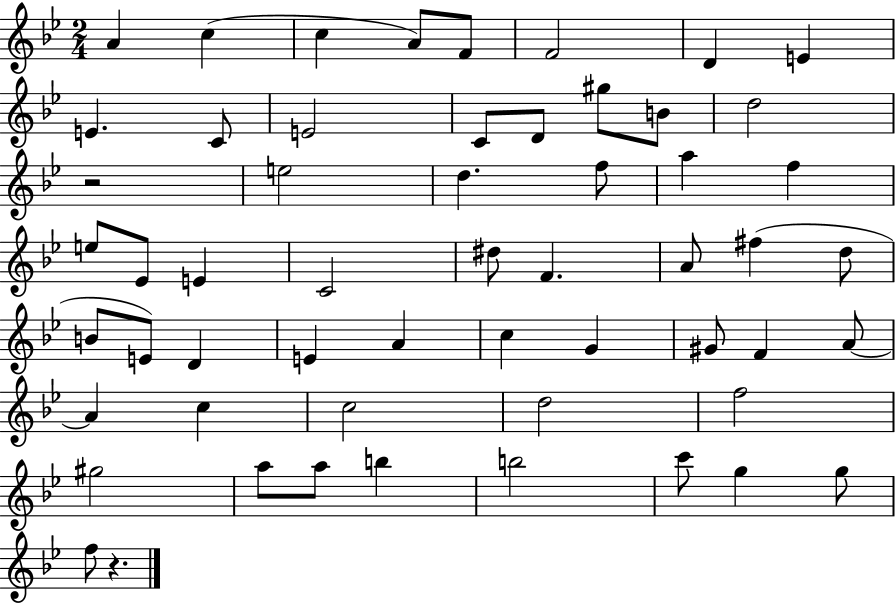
A4/q C5/q C5/q A4/e F4/e F4/h D4/q E4/q E4/q. C4/e E4/h C4/e D4/e G#5/e B4/e D5/h R/h E5/h D5/q. F5/e A5/q F5/q E5/e Eb4/e E4/q C4/h D#5/e F4/q. A4/e F#5/q D5/e B4/e E4/e D4/q E4/q A4/q C5/q G4/q G#4/e F4/q A4/e A4/q C5/q C5/h D5/h F5/h G#5/h A5/e A5/e B5/q B5/h C6/e G5/q G5/e F5/e R/q.